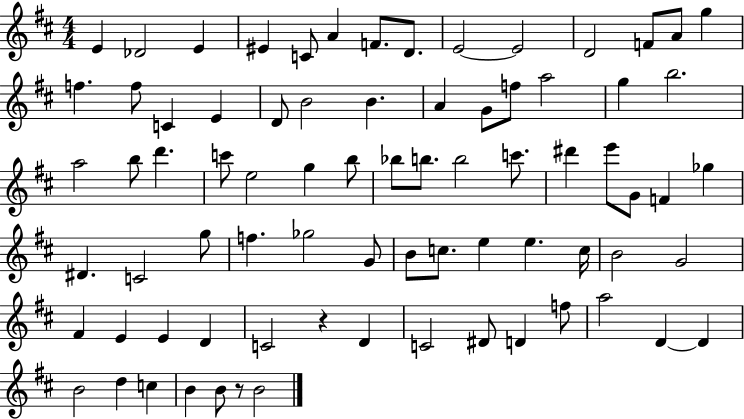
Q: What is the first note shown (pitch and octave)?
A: E4